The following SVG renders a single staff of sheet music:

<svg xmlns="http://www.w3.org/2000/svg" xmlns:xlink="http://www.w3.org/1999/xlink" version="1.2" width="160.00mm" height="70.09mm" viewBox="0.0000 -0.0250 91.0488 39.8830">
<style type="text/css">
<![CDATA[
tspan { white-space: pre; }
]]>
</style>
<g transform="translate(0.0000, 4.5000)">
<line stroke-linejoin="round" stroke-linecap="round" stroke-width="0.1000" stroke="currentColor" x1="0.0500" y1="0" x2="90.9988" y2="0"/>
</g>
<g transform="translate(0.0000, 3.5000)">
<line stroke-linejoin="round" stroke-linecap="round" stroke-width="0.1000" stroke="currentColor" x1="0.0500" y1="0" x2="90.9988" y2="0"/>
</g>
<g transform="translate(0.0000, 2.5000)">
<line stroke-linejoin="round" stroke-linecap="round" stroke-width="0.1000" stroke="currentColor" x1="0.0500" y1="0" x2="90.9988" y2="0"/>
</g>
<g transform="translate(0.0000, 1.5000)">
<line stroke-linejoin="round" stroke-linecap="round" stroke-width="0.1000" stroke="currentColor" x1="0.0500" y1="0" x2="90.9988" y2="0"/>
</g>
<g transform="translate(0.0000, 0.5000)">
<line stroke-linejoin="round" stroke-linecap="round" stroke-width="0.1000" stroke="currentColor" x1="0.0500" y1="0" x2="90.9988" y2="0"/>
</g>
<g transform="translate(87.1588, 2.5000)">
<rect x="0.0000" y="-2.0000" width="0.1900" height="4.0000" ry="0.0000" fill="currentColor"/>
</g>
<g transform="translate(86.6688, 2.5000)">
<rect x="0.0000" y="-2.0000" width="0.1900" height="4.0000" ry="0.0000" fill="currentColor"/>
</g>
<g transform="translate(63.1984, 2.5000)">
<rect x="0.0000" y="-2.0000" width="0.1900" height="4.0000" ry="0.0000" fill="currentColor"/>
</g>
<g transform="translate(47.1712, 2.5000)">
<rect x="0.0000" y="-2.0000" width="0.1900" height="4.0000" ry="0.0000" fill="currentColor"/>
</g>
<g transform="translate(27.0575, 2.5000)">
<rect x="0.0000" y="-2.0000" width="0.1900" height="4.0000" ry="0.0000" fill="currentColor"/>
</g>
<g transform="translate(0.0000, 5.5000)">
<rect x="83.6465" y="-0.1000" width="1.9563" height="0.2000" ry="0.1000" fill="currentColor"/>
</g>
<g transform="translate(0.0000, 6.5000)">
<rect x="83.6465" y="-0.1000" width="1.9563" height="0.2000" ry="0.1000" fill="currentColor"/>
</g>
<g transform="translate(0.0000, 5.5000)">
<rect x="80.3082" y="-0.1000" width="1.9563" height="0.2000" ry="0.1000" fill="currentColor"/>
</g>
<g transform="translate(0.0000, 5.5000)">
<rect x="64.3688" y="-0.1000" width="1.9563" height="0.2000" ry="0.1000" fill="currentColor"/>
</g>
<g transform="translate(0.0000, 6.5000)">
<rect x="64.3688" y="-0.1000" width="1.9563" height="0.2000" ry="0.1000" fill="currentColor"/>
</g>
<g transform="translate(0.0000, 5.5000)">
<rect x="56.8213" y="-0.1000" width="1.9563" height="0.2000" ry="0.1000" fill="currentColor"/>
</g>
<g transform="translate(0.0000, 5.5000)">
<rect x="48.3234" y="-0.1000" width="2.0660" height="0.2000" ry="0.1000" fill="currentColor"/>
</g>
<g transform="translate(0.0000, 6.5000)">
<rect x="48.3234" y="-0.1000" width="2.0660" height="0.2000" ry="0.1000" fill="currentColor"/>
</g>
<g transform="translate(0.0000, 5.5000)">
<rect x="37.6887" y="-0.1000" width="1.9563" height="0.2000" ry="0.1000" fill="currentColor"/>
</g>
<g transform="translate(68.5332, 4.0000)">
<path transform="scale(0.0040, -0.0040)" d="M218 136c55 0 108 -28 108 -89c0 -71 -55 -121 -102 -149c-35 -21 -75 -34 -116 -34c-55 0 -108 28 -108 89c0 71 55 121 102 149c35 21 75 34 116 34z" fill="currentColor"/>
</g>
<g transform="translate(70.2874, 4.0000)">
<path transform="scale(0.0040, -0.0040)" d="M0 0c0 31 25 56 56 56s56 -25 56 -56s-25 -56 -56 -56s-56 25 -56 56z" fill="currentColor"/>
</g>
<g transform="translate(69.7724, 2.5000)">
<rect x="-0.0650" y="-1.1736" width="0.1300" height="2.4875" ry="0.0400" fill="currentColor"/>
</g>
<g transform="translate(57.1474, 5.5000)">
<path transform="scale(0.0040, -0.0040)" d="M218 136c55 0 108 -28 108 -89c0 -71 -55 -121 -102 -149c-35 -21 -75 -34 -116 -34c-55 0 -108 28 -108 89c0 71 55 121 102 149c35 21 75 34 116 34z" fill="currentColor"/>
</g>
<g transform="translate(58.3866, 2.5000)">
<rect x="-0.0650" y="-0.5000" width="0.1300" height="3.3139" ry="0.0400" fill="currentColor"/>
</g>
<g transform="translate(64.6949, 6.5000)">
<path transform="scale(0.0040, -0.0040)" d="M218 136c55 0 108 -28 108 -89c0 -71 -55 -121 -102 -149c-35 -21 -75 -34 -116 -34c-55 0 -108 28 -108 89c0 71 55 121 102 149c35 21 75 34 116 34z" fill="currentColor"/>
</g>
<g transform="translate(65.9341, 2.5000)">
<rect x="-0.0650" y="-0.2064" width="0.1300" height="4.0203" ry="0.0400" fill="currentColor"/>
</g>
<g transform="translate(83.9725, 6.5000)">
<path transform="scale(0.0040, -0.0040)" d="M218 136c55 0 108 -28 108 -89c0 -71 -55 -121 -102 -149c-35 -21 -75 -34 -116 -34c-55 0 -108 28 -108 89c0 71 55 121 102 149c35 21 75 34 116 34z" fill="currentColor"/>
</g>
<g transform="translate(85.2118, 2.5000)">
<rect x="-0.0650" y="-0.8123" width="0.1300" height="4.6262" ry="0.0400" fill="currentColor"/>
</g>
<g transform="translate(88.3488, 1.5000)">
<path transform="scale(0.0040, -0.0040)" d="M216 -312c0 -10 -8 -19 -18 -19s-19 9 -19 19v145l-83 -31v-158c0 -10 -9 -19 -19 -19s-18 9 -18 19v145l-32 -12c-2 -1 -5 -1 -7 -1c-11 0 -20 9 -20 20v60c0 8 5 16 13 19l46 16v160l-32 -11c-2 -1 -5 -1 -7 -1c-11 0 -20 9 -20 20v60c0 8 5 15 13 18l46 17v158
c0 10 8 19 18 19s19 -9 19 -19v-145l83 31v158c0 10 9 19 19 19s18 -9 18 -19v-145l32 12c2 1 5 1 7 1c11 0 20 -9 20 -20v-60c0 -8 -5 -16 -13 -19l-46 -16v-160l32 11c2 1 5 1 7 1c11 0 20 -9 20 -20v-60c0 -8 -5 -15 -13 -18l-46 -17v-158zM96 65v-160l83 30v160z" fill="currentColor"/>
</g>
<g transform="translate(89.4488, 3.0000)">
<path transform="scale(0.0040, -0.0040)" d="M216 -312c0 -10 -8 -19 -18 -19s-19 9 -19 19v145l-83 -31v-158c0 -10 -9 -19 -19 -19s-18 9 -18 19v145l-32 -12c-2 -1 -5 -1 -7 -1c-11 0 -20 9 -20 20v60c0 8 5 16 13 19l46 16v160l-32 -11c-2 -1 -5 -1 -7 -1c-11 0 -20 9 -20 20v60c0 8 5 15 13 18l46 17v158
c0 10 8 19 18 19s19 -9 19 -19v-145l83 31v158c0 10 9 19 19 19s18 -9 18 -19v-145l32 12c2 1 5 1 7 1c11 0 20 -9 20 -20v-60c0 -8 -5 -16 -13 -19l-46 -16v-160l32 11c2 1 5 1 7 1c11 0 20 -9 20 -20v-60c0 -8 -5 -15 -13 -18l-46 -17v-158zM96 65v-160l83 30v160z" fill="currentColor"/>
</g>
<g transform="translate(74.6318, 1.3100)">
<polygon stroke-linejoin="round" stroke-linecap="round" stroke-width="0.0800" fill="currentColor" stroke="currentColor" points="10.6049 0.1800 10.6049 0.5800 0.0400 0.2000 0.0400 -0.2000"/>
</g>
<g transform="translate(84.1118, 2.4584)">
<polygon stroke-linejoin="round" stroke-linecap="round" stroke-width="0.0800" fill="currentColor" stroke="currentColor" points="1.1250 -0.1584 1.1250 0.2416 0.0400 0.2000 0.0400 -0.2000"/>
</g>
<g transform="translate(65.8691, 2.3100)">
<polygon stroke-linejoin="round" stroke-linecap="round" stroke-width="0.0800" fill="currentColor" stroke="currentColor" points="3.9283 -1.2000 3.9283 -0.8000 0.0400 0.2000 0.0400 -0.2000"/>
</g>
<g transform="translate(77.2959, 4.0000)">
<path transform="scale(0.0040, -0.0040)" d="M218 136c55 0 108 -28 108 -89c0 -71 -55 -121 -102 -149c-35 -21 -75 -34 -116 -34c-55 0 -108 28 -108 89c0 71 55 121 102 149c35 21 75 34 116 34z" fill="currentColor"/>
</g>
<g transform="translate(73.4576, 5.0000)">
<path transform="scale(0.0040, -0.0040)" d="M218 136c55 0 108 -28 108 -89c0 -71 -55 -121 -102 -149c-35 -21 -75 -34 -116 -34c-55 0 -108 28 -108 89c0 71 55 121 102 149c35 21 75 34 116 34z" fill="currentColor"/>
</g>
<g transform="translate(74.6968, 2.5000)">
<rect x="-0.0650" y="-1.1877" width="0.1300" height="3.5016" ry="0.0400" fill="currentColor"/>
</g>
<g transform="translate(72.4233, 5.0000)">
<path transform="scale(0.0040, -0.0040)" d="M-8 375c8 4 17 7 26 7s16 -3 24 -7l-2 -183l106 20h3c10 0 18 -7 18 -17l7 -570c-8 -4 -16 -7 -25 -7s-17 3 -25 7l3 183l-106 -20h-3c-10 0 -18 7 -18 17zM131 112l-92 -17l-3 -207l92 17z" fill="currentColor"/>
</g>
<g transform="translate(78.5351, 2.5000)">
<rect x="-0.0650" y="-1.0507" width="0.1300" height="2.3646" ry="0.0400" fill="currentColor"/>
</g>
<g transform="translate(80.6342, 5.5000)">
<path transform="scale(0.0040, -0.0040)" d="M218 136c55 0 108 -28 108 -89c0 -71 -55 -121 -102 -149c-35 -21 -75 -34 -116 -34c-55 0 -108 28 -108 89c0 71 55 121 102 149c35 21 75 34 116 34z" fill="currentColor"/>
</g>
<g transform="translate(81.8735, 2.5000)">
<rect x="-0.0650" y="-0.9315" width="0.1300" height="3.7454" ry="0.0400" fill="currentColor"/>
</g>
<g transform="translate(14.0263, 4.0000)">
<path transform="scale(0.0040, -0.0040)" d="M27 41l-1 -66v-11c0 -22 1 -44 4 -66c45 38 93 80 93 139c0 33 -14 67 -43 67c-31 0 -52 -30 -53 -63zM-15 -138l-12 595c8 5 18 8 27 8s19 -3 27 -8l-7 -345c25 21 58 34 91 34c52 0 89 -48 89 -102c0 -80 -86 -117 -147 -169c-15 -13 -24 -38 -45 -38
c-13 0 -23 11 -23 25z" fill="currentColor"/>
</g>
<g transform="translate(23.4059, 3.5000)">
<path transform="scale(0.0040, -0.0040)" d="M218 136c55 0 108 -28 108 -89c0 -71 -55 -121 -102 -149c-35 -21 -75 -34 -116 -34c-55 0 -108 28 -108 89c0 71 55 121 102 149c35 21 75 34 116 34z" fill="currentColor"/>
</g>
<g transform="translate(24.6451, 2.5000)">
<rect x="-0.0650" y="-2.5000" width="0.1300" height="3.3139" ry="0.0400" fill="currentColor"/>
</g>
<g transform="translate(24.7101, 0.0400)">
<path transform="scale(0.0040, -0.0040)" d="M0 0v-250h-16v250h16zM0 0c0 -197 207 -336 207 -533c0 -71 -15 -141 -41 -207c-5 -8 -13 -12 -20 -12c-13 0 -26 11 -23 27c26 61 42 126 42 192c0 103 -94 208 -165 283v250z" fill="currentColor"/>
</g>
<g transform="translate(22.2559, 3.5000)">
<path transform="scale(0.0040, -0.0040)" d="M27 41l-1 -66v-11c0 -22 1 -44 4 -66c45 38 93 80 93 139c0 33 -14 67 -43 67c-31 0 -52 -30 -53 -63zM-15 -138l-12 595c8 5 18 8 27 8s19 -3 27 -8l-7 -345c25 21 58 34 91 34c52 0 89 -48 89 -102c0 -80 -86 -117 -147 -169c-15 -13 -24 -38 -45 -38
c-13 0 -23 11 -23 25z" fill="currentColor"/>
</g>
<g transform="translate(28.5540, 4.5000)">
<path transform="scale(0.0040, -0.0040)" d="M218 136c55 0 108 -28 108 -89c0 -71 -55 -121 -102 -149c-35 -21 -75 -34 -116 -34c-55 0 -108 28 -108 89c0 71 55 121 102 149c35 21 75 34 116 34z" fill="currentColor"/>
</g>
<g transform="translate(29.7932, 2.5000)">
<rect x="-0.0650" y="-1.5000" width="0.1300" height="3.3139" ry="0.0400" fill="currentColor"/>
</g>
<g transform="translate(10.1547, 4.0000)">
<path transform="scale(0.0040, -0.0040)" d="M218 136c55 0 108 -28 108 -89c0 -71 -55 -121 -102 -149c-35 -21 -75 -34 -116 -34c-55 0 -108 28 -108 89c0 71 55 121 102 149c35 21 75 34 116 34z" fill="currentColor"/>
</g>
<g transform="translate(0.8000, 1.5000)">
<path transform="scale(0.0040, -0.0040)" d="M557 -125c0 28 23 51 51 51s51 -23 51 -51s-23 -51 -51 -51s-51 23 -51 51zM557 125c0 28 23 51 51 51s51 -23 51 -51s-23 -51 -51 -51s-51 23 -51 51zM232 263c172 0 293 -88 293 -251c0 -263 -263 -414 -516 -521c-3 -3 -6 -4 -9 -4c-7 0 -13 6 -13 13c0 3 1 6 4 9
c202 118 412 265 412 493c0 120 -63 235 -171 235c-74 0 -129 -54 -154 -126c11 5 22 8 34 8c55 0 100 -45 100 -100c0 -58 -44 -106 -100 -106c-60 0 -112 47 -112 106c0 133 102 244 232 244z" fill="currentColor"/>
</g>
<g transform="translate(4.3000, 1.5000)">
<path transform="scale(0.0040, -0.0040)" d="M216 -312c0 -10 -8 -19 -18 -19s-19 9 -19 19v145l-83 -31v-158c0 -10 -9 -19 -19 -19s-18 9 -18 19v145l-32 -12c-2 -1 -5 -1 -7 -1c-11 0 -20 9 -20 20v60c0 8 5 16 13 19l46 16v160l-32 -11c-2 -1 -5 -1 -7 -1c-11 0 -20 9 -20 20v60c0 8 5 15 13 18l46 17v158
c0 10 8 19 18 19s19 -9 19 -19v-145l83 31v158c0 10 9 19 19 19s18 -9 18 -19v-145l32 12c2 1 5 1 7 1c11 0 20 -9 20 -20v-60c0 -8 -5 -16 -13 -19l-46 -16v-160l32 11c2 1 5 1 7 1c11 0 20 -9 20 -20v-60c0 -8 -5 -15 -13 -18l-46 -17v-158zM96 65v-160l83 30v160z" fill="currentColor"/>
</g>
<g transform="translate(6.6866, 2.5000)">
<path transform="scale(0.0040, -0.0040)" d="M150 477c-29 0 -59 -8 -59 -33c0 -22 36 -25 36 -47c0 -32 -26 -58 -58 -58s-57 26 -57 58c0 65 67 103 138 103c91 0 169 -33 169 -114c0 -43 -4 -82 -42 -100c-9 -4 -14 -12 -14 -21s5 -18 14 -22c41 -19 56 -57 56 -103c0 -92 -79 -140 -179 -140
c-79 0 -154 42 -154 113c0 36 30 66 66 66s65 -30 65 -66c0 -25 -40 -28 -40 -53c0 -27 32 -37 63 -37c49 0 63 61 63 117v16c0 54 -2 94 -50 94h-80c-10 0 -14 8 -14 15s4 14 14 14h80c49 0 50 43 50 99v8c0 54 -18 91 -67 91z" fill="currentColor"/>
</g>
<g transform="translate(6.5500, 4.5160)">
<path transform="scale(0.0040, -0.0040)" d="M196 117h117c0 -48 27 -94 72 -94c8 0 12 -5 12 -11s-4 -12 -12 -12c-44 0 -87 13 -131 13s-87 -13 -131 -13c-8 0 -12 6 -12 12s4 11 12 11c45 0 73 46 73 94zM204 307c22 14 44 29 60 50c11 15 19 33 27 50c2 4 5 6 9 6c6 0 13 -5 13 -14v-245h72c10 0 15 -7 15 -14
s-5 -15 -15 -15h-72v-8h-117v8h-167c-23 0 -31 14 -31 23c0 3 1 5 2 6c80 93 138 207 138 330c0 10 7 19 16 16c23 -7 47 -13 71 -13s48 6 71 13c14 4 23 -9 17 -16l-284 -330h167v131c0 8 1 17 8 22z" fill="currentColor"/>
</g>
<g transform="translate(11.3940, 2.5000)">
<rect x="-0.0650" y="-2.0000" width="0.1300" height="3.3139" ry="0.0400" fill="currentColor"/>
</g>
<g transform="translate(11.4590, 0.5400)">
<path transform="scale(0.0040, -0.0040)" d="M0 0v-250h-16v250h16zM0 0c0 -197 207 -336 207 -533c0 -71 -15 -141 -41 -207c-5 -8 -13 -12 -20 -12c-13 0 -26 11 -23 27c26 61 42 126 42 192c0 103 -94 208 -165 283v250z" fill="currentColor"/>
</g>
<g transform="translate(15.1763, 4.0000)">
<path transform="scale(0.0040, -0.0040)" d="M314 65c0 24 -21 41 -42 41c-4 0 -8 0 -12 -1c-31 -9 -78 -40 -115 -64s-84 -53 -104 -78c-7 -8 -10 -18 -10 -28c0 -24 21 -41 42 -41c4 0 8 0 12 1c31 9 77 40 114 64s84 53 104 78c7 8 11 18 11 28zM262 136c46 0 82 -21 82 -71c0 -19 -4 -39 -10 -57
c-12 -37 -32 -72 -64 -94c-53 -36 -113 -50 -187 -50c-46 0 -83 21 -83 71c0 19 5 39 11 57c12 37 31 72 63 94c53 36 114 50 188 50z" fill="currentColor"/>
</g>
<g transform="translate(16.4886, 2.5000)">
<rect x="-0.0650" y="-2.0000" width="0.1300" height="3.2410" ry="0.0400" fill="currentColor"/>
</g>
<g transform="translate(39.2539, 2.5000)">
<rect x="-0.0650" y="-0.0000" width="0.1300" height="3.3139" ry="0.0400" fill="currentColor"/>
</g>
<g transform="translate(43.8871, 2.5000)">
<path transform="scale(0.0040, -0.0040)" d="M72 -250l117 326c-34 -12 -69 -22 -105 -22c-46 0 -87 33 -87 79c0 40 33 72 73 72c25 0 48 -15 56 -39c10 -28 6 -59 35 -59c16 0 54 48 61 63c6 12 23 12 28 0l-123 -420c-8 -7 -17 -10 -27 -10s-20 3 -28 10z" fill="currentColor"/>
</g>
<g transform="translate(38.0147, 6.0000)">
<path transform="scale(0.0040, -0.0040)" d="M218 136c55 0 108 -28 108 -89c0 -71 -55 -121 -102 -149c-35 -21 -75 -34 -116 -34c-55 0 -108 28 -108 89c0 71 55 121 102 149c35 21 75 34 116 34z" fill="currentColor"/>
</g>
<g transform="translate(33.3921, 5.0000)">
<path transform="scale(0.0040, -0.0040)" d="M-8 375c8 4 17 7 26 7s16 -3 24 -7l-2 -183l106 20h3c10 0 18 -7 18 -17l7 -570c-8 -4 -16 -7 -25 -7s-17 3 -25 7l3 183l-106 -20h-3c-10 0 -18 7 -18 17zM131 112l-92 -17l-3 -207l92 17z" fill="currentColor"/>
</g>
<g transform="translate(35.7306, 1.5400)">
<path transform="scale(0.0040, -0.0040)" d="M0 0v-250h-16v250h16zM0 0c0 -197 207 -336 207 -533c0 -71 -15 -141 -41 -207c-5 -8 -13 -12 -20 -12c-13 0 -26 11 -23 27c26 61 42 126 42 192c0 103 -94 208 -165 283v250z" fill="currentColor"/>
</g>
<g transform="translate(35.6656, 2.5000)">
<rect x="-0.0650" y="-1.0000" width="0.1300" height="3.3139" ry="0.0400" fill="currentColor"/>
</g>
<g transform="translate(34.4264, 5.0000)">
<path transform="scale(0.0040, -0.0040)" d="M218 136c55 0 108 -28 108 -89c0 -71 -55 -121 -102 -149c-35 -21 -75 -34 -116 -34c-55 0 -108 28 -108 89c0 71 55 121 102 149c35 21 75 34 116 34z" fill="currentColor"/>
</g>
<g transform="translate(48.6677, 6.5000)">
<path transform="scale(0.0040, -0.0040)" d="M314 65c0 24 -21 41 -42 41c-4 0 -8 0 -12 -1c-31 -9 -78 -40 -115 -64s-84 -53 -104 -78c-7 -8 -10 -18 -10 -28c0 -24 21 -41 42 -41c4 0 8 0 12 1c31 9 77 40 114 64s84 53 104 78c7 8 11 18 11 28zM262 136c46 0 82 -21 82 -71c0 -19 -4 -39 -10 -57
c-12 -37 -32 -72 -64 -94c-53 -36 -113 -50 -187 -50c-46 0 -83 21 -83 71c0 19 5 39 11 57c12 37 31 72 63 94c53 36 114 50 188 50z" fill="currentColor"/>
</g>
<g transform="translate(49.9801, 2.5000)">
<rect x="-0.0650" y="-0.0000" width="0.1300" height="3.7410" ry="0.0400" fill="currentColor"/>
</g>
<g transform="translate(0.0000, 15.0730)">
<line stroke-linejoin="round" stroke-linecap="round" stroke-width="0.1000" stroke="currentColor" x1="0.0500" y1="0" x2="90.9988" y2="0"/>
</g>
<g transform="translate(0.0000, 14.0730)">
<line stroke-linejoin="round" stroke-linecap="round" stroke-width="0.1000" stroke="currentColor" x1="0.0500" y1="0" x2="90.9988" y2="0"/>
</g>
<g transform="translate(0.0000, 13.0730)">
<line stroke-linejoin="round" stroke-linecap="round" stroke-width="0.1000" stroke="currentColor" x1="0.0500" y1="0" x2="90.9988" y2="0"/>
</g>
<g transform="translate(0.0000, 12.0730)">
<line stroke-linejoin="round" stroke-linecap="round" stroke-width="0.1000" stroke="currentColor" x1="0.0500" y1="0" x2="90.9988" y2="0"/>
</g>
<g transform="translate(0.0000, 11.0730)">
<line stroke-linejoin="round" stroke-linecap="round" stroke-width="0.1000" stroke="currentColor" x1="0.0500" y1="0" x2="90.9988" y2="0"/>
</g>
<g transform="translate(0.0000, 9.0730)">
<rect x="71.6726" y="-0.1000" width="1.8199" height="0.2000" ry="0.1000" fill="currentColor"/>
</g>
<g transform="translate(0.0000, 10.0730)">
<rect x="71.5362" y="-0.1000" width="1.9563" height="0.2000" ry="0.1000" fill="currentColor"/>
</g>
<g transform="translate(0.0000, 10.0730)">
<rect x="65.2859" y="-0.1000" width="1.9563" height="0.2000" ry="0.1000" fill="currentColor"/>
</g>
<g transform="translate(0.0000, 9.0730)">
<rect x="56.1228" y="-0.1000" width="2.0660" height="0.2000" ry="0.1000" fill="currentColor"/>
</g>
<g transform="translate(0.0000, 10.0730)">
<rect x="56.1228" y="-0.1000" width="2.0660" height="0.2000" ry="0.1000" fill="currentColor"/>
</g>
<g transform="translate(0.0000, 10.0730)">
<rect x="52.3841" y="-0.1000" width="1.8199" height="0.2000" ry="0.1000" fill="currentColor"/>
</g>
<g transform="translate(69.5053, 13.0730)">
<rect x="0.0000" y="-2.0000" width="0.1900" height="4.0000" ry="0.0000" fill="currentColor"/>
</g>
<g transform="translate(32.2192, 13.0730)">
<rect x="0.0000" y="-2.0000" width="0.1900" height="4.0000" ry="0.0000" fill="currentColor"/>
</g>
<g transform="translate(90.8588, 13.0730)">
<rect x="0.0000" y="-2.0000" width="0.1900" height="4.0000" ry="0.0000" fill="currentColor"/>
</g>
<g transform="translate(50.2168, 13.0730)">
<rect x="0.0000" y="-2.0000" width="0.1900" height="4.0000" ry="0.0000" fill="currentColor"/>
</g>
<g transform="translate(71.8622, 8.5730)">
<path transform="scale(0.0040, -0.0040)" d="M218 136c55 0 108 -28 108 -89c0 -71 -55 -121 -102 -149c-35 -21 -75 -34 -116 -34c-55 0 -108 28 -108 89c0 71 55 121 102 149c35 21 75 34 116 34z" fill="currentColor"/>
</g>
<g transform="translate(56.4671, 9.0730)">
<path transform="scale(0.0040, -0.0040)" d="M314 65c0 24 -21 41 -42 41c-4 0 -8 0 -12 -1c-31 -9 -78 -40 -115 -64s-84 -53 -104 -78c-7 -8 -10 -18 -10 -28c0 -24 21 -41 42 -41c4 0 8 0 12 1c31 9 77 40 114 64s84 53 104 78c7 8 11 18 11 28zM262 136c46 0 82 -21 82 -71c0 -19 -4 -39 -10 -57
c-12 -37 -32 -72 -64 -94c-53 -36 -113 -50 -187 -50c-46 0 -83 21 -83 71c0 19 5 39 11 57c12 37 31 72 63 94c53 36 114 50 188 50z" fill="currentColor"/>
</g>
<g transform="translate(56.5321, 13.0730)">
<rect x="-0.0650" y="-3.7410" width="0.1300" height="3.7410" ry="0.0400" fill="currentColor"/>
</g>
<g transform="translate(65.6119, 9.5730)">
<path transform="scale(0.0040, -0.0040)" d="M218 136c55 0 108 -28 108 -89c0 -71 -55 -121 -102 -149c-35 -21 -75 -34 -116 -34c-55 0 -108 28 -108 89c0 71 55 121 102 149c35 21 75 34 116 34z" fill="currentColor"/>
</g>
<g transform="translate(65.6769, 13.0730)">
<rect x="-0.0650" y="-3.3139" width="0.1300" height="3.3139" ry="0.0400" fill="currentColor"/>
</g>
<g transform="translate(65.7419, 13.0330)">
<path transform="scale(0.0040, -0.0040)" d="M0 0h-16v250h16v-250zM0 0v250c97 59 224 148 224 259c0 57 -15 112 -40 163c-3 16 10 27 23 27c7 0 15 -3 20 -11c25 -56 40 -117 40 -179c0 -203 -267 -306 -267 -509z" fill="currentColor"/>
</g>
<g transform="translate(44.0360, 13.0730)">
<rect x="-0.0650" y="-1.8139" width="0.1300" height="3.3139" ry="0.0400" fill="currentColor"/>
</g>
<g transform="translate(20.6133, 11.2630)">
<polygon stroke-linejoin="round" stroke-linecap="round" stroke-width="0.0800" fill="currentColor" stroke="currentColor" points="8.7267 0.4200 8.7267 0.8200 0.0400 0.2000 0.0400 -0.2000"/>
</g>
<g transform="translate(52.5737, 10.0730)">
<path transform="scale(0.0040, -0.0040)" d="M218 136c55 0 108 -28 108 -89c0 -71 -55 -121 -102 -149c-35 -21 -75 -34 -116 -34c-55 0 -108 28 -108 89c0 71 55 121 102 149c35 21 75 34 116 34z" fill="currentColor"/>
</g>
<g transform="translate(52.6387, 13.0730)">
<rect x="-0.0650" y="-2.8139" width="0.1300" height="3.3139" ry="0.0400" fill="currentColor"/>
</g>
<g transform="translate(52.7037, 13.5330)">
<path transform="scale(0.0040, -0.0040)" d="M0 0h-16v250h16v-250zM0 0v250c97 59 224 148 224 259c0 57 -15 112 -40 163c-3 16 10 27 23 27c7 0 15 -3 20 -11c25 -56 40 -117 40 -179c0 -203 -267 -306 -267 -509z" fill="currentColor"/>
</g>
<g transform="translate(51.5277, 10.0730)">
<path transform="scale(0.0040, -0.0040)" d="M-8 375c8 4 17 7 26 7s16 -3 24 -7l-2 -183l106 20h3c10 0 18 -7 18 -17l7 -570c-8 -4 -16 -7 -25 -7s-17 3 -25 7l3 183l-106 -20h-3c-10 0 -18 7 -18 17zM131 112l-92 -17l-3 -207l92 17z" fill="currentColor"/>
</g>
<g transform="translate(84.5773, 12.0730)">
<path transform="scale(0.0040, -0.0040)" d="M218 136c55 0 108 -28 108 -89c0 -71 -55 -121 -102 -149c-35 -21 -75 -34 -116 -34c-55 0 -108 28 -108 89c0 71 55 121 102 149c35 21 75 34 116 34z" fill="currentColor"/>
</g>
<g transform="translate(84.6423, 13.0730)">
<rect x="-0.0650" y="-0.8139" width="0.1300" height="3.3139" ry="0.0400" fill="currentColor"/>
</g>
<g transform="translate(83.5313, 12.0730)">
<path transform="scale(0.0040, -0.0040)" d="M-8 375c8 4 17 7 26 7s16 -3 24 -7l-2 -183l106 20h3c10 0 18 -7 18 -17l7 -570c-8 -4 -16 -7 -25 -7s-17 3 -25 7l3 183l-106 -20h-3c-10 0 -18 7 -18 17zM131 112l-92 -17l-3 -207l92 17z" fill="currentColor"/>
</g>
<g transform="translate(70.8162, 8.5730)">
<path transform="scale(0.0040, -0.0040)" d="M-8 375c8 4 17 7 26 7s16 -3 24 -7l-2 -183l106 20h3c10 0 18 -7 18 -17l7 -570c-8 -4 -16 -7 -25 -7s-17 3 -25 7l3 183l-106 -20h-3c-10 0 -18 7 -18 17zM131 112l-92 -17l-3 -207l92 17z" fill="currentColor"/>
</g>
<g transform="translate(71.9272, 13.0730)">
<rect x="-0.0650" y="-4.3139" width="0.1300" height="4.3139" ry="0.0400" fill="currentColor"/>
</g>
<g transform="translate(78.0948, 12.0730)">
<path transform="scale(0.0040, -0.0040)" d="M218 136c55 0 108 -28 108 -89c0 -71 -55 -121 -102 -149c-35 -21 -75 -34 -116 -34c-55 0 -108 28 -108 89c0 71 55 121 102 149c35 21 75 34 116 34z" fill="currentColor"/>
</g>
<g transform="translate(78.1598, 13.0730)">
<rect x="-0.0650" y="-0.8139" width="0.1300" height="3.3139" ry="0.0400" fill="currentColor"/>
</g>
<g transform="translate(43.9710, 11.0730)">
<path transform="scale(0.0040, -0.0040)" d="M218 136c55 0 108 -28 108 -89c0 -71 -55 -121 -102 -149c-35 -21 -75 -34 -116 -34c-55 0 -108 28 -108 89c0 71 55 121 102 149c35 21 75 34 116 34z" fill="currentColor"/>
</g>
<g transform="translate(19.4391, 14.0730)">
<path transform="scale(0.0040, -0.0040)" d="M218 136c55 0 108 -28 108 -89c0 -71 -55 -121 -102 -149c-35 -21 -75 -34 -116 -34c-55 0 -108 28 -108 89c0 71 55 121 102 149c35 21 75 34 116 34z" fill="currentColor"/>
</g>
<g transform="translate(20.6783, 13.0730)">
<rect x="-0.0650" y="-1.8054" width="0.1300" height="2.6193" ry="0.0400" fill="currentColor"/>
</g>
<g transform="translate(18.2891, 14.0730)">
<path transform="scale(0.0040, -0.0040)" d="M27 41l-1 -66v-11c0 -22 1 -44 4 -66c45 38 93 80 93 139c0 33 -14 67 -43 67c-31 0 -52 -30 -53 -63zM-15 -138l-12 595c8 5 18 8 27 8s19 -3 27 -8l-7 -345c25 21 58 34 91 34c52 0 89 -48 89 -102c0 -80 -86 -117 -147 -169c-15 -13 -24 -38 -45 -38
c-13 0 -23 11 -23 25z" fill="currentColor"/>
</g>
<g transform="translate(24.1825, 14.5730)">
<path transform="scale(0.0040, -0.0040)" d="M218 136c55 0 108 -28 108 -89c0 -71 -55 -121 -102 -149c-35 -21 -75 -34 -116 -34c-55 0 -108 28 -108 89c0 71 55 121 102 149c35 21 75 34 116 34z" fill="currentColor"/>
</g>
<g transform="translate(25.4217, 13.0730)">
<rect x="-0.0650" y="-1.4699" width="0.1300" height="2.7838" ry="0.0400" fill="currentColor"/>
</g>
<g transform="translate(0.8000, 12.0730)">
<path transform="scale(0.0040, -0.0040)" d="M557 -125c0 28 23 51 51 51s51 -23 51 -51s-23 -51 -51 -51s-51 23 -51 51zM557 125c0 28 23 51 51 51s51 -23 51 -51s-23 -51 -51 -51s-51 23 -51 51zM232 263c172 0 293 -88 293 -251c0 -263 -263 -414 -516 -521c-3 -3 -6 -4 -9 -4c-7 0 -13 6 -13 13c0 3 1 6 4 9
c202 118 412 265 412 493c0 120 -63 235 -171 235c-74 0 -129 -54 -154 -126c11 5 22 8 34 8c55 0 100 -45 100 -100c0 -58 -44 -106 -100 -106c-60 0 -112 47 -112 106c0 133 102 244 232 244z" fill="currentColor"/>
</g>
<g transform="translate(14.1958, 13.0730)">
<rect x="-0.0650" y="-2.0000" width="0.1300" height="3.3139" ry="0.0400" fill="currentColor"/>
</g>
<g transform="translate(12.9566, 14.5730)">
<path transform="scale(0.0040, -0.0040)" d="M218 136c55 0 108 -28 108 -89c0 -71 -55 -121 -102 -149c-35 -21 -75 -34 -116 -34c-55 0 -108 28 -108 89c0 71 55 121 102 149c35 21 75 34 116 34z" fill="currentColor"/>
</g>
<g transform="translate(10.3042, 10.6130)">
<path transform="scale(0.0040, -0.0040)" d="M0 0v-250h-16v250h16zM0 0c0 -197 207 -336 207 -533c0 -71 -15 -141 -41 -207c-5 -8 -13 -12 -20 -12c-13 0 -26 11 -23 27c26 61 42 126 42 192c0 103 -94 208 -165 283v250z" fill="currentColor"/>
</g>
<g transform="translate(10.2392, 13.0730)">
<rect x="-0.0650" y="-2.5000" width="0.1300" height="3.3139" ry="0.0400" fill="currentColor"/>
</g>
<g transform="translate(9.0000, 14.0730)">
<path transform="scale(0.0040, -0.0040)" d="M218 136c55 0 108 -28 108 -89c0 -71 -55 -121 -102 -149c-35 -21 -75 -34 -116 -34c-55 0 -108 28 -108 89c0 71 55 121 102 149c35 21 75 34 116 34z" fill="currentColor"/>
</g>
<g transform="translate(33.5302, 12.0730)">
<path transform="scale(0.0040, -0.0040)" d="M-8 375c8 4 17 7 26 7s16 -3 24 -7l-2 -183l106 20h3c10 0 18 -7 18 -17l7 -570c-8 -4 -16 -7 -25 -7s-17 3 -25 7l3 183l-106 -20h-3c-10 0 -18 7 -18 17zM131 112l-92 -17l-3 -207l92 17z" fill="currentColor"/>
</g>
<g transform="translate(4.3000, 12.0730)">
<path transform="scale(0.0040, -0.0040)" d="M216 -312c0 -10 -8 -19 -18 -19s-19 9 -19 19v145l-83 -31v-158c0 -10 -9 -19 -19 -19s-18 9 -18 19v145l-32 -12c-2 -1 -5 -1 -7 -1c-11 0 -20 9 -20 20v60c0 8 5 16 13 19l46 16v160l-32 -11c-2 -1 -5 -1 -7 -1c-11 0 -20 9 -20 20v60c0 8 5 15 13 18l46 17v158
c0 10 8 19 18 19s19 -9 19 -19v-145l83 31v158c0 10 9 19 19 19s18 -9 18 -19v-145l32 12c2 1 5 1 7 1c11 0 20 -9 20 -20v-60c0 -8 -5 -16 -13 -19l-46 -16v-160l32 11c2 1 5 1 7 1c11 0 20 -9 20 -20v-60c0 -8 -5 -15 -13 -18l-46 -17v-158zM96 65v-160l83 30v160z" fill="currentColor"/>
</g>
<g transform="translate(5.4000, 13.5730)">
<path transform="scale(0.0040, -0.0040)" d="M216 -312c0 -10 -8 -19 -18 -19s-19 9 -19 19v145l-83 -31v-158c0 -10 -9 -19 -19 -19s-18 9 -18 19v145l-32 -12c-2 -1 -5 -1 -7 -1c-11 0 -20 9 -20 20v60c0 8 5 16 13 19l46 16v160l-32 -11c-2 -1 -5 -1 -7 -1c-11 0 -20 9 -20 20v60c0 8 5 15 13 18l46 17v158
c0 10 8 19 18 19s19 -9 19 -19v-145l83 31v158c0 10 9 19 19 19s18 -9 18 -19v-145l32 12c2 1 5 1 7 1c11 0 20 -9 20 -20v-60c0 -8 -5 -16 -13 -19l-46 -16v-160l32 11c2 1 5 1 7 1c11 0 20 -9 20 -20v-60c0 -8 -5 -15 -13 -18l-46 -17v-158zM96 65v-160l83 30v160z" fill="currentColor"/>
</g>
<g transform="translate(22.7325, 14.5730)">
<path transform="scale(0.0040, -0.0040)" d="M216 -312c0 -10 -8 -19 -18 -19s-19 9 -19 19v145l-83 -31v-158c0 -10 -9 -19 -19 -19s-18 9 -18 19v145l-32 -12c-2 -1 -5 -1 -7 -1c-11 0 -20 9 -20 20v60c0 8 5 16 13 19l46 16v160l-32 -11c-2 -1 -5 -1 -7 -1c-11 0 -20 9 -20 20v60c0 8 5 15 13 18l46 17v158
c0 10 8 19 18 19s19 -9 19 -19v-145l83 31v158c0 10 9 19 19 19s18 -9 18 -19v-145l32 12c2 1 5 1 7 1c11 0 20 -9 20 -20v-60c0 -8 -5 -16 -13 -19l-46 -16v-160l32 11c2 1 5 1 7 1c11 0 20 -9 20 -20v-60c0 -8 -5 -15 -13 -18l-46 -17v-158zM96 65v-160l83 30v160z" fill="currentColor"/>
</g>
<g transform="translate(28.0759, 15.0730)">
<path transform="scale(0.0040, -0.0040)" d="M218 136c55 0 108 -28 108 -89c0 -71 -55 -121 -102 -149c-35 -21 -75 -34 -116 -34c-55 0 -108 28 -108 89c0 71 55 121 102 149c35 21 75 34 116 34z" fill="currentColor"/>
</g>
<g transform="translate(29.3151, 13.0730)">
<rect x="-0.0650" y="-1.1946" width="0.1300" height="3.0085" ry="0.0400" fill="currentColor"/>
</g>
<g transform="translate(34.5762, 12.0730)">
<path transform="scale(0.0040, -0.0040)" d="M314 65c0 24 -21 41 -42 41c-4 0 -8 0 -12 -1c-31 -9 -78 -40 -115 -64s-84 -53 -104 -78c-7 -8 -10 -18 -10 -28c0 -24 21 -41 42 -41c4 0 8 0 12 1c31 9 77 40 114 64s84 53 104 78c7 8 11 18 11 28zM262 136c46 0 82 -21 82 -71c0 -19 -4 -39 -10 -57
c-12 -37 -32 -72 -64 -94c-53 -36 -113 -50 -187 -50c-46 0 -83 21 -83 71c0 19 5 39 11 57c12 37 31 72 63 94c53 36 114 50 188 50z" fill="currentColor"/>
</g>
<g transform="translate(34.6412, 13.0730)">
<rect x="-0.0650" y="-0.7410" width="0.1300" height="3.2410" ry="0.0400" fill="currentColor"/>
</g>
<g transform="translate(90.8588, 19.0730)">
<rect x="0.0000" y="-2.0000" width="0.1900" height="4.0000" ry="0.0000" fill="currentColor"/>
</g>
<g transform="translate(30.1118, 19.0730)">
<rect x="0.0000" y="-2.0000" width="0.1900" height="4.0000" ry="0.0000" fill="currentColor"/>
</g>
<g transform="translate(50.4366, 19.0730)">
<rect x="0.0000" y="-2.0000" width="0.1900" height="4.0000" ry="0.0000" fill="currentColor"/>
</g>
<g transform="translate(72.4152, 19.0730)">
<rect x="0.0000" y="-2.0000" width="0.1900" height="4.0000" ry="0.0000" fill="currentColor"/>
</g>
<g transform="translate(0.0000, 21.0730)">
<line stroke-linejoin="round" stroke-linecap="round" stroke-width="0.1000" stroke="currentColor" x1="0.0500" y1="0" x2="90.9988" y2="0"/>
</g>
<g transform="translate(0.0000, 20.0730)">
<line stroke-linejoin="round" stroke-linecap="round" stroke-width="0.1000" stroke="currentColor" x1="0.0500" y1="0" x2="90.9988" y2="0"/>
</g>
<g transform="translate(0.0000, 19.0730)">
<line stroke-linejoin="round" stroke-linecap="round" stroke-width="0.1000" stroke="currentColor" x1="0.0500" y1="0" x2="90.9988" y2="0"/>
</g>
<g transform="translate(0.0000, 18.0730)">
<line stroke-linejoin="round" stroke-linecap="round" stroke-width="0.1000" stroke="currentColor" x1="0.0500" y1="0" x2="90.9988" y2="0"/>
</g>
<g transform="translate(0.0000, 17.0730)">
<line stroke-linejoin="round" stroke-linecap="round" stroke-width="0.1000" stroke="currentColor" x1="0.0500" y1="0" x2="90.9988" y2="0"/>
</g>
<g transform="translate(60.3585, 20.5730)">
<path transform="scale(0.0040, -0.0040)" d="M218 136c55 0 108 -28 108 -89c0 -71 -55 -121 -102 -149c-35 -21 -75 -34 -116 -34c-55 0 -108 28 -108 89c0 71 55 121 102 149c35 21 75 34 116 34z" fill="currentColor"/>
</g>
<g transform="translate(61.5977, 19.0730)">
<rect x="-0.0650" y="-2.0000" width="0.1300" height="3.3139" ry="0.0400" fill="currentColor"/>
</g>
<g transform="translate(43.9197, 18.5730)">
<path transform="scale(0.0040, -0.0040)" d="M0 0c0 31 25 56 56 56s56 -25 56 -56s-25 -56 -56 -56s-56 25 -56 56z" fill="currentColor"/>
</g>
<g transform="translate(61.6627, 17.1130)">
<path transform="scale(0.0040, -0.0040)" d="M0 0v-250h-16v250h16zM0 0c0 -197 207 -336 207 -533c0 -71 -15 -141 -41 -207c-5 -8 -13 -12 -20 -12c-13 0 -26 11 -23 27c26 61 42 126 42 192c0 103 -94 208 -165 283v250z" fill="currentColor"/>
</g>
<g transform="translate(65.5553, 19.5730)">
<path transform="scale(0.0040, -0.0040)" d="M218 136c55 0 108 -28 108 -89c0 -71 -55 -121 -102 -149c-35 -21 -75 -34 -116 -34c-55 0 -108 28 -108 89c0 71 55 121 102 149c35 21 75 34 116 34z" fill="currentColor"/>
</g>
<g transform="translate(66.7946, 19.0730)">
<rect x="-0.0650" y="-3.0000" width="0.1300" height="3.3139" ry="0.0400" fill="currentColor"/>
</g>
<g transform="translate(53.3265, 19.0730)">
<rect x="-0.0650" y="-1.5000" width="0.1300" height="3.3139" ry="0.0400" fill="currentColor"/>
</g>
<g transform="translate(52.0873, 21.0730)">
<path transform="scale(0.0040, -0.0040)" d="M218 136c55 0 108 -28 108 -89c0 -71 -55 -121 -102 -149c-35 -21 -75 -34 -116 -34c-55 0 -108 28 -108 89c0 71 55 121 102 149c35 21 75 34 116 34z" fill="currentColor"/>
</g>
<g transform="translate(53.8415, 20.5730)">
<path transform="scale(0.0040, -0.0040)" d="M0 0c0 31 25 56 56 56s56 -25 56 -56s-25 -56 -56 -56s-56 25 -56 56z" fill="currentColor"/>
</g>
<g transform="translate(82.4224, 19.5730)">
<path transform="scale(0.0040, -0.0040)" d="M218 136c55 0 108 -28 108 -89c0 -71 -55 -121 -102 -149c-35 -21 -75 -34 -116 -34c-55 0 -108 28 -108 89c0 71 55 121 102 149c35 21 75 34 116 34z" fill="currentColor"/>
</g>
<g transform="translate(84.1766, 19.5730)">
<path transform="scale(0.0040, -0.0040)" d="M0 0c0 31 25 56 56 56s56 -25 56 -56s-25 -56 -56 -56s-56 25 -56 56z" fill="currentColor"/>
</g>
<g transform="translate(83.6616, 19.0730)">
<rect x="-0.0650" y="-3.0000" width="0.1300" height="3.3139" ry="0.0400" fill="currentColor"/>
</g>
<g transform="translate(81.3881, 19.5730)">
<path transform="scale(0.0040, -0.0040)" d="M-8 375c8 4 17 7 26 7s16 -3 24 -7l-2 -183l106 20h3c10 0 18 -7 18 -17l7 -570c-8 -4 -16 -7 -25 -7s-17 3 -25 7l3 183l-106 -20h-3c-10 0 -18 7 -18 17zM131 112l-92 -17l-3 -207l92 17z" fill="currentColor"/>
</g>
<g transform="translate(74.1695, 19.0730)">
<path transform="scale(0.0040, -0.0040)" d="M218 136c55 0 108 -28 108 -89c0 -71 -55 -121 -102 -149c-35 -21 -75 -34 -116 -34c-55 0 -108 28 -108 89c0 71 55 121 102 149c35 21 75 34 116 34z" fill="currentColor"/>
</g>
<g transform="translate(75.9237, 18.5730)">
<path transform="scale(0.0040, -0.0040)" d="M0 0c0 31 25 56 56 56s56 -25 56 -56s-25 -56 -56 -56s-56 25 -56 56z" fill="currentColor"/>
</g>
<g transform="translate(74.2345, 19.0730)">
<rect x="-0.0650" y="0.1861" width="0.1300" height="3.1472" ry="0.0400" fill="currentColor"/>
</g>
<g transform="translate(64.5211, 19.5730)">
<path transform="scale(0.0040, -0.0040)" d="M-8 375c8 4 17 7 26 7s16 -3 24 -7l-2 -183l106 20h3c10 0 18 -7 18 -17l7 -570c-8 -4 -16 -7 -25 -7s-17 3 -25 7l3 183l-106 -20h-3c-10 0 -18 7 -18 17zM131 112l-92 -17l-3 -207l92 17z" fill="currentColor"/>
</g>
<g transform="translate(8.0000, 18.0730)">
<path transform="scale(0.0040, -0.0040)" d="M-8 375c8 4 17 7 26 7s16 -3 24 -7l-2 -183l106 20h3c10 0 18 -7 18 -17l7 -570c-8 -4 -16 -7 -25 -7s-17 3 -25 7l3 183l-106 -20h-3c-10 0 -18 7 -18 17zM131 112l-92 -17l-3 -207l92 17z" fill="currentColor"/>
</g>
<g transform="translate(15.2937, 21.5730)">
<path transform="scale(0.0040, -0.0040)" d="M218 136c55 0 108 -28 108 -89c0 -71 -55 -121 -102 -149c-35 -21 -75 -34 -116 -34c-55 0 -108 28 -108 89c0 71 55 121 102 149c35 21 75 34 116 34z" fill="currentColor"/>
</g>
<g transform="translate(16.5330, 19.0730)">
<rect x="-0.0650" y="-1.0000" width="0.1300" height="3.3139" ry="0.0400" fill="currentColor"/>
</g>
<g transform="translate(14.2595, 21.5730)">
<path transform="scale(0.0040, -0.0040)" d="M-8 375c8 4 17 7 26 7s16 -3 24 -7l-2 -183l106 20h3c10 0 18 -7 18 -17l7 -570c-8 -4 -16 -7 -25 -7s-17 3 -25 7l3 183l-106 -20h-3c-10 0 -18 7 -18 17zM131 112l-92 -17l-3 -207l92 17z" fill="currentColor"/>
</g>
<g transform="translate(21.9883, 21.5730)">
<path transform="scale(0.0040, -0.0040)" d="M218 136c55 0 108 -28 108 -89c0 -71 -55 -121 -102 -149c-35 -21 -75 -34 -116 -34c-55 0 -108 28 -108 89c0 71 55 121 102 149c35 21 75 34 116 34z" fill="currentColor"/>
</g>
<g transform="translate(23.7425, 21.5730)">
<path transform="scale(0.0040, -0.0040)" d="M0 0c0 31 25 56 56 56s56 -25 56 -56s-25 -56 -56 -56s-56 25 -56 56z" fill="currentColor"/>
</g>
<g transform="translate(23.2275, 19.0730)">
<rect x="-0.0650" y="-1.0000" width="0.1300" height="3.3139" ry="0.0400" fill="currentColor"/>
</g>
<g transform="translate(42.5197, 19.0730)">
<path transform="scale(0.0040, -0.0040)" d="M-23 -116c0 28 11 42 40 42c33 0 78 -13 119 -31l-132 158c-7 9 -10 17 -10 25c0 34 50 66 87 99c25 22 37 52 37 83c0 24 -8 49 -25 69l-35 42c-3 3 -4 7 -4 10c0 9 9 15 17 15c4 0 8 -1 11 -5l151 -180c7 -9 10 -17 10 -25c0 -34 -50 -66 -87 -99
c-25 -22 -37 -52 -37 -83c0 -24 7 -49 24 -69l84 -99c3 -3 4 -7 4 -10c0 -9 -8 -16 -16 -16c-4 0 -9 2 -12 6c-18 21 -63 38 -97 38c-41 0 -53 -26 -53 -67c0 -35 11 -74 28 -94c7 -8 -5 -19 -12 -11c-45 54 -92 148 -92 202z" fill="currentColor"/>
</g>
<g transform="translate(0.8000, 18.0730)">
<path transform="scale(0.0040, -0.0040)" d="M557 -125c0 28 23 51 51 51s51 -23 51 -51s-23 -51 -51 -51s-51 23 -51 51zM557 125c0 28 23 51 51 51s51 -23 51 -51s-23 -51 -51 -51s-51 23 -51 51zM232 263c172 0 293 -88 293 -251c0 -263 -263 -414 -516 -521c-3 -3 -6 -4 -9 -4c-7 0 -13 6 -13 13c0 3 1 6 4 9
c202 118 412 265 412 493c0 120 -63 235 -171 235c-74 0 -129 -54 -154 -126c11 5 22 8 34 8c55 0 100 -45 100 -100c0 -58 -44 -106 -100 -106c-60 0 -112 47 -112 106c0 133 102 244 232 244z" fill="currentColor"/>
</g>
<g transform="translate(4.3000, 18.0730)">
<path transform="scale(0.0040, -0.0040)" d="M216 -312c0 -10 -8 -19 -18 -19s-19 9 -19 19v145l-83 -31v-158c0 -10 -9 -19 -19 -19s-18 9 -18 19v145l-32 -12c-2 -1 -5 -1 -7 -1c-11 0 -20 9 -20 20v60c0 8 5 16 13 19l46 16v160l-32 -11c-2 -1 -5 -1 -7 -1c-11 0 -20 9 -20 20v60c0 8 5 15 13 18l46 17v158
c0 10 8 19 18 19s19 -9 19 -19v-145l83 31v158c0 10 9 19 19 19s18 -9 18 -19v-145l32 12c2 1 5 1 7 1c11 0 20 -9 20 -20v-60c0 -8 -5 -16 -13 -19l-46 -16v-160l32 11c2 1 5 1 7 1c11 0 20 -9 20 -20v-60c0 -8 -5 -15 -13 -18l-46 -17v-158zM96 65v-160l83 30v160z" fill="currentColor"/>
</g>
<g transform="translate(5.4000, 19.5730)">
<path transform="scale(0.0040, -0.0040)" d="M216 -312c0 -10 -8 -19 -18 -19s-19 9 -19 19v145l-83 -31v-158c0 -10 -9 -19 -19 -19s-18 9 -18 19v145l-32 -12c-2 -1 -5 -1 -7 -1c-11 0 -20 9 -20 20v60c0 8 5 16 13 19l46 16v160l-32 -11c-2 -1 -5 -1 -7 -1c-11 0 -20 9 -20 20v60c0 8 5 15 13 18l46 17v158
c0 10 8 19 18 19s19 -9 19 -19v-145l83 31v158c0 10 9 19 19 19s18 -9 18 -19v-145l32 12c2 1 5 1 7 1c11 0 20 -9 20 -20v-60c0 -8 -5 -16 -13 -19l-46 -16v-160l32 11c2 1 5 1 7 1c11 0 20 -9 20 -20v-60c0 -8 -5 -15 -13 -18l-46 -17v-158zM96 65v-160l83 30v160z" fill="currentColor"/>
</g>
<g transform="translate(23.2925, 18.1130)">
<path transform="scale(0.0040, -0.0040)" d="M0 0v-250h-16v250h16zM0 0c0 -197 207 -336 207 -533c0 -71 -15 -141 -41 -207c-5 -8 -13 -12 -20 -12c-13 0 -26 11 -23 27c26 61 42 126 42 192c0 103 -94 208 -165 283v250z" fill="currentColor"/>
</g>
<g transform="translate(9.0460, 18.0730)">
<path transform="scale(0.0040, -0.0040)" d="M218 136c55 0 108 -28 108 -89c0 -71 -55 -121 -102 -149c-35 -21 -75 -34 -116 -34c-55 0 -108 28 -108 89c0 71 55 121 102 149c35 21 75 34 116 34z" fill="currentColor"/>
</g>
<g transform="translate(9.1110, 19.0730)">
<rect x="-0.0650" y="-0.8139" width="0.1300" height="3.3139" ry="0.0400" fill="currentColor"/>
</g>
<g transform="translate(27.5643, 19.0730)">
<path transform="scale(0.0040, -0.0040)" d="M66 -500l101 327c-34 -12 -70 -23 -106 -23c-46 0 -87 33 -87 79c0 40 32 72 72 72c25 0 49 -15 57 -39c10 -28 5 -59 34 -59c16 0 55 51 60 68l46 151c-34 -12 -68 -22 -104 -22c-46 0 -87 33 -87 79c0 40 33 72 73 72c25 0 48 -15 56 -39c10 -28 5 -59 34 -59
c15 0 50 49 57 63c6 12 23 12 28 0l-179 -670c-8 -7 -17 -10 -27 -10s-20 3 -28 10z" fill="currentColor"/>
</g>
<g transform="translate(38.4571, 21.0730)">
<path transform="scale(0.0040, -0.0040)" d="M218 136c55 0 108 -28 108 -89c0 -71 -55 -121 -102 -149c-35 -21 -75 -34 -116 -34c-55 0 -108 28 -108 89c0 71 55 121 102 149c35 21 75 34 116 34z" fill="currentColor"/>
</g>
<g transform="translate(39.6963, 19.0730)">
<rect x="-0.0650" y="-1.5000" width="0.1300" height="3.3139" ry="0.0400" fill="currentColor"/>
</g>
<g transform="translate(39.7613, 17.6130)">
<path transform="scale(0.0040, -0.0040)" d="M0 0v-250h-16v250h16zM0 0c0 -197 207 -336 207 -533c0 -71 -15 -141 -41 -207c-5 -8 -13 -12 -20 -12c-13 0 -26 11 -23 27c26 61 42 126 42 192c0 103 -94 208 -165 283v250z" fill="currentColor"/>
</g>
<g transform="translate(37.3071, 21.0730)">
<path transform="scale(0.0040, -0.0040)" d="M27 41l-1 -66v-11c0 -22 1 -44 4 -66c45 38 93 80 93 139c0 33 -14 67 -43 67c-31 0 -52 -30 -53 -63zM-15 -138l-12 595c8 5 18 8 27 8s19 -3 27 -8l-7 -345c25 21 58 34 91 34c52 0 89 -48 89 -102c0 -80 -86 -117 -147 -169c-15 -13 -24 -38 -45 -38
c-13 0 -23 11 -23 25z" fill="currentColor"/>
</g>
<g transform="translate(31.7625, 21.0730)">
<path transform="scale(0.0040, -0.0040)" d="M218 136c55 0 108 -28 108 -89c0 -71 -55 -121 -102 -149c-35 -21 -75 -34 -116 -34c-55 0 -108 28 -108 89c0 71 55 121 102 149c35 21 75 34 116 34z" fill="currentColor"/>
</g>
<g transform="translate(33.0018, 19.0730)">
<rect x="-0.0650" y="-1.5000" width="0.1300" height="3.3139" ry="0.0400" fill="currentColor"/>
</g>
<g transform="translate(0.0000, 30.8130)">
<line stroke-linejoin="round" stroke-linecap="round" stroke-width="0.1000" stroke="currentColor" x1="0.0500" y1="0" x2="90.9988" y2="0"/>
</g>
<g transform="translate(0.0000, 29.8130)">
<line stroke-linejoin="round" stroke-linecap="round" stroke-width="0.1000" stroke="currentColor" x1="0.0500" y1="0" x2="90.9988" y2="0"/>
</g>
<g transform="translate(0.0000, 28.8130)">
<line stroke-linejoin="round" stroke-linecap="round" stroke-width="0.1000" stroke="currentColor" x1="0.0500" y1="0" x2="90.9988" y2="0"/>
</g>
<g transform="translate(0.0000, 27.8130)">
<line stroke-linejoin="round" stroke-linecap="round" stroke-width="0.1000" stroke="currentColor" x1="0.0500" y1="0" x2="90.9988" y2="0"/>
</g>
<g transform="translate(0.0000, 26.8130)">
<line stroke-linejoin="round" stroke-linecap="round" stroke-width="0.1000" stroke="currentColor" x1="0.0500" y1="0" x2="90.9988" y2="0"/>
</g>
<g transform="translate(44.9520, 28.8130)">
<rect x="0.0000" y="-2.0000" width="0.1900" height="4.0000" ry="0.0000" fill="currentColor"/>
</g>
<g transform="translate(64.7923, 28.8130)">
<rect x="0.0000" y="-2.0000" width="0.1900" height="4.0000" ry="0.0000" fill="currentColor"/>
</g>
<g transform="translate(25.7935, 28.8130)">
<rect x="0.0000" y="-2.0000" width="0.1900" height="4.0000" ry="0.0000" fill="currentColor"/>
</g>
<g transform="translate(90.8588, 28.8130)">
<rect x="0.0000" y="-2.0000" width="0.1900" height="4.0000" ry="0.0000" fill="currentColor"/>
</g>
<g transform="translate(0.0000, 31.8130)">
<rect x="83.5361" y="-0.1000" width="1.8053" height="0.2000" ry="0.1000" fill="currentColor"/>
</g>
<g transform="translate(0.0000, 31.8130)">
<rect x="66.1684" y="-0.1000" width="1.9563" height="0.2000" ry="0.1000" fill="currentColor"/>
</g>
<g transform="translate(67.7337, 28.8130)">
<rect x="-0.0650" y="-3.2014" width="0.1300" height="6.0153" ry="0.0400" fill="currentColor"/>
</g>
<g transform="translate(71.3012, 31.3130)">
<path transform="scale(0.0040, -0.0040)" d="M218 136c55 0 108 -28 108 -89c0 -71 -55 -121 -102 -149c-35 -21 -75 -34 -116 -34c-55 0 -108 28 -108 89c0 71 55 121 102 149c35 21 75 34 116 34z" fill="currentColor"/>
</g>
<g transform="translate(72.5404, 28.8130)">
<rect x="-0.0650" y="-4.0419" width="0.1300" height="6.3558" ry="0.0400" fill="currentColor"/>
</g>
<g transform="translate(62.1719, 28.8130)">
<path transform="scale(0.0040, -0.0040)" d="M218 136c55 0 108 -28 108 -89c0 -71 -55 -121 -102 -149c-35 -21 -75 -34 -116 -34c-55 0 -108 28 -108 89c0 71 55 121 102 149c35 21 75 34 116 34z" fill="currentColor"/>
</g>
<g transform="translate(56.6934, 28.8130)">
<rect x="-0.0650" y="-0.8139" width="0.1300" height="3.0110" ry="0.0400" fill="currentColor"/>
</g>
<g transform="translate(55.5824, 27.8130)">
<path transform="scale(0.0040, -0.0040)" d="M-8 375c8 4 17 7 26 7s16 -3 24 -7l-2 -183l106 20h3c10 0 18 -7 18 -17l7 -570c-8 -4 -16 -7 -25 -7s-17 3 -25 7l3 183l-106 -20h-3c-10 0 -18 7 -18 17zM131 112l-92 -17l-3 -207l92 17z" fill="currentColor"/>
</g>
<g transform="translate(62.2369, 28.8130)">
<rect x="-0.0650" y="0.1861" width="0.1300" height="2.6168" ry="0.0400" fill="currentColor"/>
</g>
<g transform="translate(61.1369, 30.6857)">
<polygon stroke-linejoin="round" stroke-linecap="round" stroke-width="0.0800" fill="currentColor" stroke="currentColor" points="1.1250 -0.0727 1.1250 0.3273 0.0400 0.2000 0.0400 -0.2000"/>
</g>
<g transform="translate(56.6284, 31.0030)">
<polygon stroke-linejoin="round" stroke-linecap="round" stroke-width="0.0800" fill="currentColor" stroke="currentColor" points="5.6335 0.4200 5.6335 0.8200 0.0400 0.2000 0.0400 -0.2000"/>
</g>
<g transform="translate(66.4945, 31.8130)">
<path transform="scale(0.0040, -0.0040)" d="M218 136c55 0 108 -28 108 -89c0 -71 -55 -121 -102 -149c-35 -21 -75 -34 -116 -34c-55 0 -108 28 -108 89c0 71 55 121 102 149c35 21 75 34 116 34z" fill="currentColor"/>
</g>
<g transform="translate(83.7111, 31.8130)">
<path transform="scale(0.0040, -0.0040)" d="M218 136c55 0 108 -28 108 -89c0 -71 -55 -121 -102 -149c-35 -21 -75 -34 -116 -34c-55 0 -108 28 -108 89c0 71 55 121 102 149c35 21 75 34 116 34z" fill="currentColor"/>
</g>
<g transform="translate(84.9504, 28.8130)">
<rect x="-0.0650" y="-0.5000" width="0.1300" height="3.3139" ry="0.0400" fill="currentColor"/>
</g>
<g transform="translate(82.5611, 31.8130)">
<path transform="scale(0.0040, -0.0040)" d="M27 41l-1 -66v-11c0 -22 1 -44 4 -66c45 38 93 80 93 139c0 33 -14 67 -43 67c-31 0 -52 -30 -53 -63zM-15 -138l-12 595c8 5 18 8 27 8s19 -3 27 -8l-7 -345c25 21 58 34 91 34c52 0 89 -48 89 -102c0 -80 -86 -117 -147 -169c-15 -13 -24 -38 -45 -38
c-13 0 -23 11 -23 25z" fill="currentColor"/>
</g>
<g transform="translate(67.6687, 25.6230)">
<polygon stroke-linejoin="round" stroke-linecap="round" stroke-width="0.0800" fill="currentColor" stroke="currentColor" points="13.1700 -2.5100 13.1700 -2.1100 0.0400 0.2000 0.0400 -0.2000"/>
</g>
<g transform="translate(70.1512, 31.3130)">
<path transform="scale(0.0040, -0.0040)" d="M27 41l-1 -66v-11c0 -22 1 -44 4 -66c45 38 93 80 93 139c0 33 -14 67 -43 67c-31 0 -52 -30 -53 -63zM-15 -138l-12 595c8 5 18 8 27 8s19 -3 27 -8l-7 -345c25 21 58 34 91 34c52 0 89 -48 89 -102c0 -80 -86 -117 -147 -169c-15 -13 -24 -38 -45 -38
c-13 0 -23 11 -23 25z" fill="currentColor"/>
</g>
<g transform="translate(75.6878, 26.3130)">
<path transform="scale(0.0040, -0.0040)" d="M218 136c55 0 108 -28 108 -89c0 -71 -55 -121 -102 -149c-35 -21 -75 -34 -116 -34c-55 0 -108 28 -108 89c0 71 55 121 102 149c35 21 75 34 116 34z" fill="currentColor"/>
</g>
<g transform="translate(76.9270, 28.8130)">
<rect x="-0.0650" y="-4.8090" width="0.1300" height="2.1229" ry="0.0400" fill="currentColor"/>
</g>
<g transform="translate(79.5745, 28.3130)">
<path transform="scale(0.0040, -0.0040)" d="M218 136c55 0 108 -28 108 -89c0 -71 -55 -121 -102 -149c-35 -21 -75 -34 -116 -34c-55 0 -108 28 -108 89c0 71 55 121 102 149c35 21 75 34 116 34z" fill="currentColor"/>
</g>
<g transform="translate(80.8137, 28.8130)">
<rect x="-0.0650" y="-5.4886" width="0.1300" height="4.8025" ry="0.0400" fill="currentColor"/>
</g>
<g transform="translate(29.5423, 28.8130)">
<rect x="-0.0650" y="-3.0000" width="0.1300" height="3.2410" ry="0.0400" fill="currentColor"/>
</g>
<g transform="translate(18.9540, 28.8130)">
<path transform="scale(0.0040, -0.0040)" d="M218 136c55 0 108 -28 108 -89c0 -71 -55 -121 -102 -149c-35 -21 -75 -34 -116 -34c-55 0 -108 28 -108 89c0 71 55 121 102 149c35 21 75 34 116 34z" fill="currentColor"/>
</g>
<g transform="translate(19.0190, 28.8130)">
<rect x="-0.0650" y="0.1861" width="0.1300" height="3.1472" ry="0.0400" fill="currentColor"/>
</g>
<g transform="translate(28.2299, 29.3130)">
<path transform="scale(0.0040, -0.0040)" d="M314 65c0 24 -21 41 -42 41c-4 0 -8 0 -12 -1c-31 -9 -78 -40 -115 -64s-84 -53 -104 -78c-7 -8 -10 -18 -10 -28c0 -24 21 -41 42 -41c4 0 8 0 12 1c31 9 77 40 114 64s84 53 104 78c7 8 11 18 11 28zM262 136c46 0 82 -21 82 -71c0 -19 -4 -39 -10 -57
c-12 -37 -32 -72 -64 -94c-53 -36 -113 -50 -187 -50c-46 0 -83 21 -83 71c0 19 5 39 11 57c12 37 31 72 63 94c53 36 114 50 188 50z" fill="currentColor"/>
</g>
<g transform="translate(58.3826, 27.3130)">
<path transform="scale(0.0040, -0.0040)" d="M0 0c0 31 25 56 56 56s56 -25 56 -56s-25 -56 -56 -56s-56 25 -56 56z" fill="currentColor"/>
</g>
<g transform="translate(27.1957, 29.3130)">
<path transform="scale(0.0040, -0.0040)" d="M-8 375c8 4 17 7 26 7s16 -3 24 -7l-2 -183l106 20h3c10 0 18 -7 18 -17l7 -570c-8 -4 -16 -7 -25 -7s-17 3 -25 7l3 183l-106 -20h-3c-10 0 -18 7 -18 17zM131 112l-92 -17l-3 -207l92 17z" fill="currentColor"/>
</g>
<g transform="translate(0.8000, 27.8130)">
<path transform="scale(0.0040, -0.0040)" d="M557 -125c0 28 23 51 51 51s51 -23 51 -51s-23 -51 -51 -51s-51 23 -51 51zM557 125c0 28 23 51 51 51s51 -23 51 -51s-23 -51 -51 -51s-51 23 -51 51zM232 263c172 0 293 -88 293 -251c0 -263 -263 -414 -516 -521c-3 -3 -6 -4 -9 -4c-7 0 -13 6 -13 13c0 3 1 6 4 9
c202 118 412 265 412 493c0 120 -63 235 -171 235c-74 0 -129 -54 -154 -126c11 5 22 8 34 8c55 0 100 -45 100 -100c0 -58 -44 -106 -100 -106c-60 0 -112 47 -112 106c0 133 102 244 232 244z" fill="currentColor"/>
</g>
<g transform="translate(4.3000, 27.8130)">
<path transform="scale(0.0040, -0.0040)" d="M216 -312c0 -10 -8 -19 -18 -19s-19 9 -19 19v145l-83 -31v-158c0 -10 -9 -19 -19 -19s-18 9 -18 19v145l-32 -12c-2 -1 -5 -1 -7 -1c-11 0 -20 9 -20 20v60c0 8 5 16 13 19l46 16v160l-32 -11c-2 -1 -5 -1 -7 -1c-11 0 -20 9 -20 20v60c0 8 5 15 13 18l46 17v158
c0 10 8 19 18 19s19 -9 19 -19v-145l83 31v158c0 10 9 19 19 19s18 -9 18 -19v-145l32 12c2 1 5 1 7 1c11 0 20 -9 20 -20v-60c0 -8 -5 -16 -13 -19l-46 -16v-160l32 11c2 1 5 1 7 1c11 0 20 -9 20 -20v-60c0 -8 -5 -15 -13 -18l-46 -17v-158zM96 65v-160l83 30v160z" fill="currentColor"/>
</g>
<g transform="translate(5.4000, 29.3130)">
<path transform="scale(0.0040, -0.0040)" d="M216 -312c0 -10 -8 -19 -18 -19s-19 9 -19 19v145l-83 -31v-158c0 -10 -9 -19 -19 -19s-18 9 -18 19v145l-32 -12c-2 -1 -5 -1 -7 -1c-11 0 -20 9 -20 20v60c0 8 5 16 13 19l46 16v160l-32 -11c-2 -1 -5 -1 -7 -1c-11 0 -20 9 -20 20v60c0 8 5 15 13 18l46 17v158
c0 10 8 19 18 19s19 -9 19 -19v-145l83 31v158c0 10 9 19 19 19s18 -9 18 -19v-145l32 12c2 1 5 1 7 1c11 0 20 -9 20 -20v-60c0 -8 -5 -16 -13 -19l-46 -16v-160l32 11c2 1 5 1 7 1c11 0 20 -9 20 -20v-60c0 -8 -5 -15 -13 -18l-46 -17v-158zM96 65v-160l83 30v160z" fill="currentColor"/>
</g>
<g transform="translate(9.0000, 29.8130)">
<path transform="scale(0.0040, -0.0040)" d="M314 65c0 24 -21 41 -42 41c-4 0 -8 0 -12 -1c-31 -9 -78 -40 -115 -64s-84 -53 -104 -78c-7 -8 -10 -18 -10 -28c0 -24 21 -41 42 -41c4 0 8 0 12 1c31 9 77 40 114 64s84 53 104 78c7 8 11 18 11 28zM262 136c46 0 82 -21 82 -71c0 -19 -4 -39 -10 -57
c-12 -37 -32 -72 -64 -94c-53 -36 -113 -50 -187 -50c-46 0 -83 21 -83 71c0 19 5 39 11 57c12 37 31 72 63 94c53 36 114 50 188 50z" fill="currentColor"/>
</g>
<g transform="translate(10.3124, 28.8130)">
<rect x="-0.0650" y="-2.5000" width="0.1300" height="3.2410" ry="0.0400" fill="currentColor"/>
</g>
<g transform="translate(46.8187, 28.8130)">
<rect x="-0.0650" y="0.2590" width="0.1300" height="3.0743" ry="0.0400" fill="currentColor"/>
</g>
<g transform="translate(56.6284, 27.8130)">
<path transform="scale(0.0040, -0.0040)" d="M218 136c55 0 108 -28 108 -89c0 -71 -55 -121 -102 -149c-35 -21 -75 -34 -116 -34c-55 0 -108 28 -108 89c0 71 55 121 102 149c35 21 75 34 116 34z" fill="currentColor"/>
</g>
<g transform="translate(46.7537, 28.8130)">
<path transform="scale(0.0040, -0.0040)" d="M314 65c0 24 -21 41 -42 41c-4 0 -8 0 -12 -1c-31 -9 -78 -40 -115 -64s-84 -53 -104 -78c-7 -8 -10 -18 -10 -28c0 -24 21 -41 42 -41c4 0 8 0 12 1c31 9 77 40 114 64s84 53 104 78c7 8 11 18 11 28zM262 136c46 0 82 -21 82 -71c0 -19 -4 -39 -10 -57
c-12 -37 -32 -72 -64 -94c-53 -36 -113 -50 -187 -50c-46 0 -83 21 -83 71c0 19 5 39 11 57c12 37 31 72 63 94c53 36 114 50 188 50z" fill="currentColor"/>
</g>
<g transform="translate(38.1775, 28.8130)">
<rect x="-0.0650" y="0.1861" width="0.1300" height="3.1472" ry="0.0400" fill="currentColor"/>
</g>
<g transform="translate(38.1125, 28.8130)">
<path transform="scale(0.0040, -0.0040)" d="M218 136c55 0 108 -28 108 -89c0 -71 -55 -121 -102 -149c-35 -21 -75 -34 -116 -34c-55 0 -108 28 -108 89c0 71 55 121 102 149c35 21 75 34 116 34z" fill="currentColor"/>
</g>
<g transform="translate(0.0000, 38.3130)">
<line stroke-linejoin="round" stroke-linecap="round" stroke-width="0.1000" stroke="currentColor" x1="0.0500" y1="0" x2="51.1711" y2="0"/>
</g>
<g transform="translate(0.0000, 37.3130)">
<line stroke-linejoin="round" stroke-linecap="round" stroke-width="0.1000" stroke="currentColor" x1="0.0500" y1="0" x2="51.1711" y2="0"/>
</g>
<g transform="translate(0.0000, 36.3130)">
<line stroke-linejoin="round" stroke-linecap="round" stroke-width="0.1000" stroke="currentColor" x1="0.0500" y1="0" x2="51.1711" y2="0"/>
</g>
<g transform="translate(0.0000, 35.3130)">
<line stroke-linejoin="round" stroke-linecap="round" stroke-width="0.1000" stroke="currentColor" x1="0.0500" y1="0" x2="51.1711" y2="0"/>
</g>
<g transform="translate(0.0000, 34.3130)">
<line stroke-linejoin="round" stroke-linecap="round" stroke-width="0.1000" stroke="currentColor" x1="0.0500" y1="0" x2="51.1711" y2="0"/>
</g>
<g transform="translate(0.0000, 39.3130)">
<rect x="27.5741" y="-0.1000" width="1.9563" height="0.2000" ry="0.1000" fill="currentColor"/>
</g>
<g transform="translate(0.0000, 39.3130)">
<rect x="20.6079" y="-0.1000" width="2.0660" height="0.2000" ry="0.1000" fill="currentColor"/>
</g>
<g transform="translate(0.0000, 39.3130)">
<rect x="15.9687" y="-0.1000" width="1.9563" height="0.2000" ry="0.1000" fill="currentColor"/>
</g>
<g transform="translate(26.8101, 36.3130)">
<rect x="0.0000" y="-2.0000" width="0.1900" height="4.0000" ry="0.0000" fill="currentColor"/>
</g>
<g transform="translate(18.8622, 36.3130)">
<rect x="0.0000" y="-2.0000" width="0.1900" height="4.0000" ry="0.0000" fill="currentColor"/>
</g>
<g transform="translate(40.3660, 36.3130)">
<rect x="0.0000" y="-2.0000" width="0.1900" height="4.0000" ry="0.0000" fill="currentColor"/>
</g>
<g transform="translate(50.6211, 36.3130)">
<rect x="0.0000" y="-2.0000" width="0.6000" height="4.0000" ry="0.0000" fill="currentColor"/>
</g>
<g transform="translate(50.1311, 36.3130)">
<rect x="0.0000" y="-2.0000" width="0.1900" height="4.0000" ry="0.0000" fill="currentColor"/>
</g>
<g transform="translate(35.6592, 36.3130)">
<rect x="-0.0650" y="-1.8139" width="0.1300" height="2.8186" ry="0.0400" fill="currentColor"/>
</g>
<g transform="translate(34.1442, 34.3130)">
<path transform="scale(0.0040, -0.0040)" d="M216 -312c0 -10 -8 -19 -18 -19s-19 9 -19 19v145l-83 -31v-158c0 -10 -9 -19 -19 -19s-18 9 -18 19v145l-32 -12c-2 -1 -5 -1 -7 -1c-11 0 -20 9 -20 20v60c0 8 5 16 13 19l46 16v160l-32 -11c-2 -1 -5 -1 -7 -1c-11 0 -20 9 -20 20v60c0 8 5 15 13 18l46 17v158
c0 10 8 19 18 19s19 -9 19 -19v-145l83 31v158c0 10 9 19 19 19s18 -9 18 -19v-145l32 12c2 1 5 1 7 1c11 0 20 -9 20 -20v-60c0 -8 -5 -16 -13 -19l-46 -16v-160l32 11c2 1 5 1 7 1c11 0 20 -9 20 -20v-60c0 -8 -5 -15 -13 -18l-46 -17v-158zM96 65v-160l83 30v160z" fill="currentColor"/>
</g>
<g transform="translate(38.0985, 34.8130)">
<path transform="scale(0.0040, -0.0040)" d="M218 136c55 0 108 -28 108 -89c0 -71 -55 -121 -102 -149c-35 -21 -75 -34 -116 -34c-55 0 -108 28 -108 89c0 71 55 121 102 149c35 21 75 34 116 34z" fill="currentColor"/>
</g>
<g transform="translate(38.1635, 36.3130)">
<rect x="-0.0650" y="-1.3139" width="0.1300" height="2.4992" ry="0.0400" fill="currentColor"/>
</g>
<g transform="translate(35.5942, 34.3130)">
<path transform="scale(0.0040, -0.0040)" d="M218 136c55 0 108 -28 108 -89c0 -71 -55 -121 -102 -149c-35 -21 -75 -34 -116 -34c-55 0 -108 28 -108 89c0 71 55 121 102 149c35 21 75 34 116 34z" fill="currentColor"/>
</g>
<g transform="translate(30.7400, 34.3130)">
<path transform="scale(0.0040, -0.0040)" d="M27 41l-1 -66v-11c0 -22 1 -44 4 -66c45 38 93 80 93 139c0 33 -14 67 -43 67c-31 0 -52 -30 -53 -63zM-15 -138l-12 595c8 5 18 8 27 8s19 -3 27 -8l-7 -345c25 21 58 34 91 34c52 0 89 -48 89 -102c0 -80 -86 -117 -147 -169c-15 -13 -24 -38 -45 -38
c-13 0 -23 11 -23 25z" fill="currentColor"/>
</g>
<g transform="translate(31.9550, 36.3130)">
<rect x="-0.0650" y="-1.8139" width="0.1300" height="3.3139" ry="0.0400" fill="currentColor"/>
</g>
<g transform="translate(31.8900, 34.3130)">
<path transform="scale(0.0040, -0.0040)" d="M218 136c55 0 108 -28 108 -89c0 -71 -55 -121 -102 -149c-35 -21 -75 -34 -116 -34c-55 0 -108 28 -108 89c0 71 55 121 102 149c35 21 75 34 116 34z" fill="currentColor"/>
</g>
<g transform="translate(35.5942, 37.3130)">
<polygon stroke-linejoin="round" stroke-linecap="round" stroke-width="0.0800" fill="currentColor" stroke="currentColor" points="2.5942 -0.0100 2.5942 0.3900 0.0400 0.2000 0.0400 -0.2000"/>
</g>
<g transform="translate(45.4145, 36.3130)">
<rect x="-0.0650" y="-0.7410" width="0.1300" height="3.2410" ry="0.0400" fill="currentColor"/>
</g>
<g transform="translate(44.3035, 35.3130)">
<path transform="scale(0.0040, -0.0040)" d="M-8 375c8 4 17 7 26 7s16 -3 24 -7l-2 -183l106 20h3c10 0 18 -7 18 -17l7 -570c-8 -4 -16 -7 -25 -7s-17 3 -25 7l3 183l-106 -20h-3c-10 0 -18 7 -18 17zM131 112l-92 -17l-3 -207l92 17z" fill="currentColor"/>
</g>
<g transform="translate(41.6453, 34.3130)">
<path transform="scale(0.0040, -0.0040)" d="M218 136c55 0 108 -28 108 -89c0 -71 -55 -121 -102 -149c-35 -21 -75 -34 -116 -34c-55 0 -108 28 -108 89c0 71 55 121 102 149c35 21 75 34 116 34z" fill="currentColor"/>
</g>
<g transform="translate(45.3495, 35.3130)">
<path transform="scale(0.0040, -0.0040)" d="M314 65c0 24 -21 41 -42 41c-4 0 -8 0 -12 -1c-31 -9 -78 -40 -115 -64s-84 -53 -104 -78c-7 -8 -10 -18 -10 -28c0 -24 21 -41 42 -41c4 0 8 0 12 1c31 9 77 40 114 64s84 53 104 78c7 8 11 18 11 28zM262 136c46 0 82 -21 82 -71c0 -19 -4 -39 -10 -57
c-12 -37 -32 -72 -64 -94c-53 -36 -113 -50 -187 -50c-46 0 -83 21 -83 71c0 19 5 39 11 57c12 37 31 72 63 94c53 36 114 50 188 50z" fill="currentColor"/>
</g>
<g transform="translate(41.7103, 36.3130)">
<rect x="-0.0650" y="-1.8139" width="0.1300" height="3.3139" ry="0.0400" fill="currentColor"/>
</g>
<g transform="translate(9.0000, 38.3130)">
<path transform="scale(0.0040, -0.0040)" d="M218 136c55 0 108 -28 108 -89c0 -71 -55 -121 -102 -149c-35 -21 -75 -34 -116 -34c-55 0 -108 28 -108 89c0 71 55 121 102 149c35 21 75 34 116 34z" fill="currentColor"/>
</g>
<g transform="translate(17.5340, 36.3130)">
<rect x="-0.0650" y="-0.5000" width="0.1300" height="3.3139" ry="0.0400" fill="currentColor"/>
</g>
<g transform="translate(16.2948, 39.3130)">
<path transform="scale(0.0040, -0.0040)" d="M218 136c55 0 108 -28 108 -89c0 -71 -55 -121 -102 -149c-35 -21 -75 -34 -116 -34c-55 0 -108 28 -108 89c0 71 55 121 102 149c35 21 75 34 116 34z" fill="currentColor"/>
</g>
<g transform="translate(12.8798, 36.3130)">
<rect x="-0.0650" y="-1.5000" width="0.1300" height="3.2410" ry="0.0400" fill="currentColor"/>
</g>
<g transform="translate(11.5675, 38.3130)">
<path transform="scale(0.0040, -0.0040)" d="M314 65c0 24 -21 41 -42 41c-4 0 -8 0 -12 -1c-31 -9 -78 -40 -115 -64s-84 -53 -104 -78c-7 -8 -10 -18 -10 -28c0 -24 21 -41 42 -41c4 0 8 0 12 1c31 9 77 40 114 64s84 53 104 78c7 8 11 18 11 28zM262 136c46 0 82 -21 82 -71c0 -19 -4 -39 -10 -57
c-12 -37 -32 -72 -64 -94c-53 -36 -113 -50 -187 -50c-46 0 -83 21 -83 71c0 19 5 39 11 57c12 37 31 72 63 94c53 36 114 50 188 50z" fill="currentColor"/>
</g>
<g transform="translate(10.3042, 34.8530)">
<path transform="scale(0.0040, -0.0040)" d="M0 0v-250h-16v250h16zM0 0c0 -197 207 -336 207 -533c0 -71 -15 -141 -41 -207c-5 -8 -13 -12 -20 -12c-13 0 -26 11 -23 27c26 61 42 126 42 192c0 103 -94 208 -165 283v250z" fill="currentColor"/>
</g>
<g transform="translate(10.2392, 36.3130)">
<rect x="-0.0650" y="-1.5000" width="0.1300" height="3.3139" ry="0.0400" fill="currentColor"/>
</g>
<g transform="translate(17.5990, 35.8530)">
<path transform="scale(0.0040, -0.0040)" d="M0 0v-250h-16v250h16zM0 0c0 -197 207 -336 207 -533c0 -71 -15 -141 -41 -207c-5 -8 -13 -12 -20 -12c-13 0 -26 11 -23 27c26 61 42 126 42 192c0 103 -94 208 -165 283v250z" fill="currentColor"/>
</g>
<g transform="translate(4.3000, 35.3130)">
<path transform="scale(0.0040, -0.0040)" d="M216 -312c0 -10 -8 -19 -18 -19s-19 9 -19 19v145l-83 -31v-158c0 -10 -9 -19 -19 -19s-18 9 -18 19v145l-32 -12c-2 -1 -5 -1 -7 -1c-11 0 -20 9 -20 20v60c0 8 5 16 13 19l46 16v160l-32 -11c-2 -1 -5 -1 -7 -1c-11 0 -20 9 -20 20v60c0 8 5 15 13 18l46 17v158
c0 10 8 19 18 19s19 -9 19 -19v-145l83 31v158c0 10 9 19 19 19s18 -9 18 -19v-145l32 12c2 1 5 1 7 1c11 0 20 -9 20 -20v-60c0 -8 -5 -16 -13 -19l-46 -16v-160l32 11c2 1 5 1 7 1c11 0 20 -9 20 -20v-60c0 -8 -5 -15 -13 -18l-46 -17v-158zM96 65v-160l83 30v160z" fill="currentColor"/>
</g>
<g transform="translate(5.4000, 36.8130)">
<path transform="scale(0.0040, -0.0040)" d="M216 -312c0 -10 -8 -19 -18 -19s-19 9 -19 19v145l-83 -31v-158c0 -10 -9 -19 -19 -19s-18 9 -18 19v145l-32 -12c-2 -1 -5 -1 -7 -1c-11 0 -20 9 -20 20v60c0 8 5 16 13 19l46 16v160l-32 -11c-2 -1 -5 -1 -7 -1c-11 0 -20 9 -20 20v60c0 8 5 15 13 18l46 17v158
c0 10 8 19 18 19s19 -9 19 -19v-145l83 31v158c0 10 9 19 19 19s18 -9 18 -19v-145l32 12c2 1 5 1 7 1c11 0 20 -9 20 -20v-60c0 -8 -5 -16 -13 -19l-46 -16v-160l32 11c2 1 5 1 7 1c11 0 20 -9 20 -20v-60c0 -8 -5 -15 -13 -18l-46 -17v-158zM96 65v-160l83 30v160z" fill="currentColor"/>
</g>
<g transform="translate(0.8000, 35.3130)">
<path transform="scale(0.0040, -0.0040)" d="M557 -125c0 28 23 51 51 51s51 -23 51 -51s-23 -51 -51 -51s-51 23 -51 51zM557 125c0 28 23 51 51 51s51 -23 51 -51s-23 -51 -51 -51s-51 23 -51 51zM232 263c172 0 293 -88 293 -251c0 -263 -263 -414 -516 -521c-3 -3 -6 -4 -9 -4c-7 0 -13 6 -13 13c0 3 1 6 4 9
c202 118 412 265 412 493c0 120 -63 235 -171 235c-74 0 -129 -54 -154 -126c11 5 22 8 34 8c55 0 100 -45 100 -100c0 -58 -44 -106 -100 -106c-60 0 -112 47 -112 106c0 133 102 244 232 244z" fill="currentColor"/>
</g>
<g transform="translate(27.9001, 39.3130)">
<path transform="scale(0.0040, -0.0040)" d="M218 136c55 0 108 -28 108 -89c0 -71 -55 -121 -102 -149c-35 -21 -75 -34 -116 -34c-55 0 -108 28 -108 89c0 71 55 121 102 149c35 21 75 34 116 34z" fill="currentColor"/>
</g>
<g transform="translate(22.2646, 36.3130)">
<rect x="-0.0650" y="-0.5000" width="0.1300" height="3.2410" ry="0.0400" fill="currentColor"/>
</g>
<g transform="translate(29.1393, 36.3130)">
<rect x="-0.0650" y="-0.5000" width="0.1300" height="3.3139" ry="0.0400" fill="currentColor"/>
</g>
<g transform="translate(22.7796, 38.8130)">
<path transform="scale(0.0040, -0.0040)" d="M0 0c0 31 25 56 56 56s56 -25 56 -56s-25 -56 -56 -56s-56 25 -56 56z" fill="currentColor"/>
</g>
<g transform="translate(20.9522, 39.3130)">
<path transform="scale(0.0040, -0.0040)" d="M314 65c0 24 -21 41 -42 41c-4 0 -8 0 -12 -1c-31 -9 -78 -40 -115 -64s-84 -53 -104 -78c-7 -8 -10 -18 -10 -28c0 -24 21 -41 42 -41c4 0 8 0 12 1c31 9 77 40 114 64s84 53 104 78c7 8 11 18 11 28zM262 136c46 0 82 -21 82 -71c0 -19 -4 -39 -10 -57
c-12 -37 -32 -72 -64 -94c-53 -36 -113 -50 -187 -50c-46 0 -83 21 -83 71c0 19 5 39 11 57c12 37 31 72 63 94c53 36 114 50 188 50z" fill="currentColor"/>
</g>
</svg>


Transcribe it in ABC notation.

X:1
T:
M:3/4
L:1/8
K:G clef=bass
A,, _A,,4 _B,, | G,,2 =F,, D,,2 z | C,,4 E,,2 | C,, A,,3/2 =F,, A,, E,, C,,/2 ||
K:D clef=bass
B,, A,,2 _B,, ^A,, G,, | =F,4 A,2 | =C E4 D | =F2 ^F,2 =F,2 |
=F,2 =F,,2 =F,,3/2 z/2 | G,,2 _G,, z3 | G,,3 A,, =C,2 | D,3 =C,3 |
B,,4 D,2 | =C,4 D,2 | D,4 =F,3/2 D,/2 | E,, _F,, B, E, _E,,2 |
G,, G,,4 E,, | E,,6 | E,,2 _A,2 ^A, G, | A,2 =F,4 |]